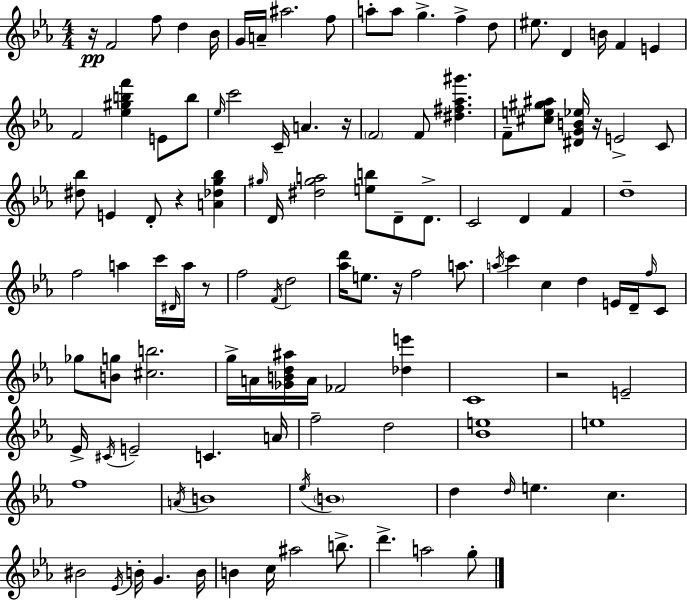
R/s F4/h F5/e D5/q Bb4/s G4/s A4/s A#5/h. F5/e A5/e A5/e G5/q. F5/q D5/e E#5/e. D4/q B4/s F4/q E4/q F4/h [Eb5,G#5,B5,F6]/q E4/e B5/e {Eb5/s} C6/h C4/s A4/q. R/s F4/h F4/e [D#5,F#5,Ab5,G#6]/q. F4/e [C#5,E5,G#5,A#5]/e [D#4,G4,B4,Eb5]/s R/s E4/h C4/e [D#5,Bb5]/e E4/q D4/e R/q [A4,Db5,G5,Bb5]/q {G#5/s} D4/s [D#5,G#5,A5]/h [E5,B5]/e D4/e D4/e. C4/h D4/q F4/q D5/w F5/h A5/q C6/s {D#4/s} A5/s R/e F5/h {F4/s} D5/h [Ab5,D6]/s E5/e. R/s F5/h A5/e. {A5/s} C6/q C5/q D5/q E4/s D4/s {F5/s} C4/e Gb5/e [B4,G5]/e [C#5,B5]/h. G5/s A4/s [Gb4,B4,D5,A#5]/s A4/s Fb4/h [Db5,E6]/q C4/w R/h E4/h Eb4/s {C#4/s} E4/h C4/q. A4/s F5/h D5/h [Bb4,E5]/w E5/w F5/w {A4/s} B4/w {Eb5/s} B4/w D5/q {D5/s} E5/q. C5/q. B#4/h {Eb4/s} B4/s G4/q. B4/s B4/q C5/s A#5/h B5/e. D6/q. A5/h G5/e